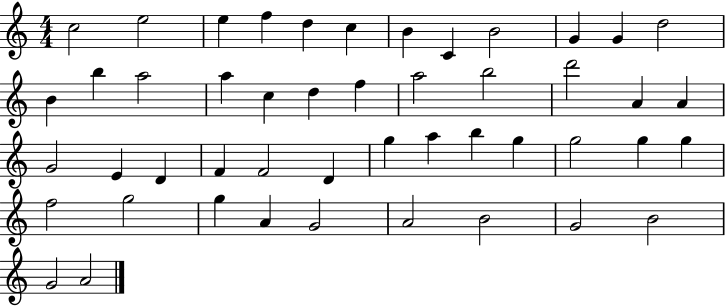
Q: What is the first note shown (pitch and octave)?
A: C5